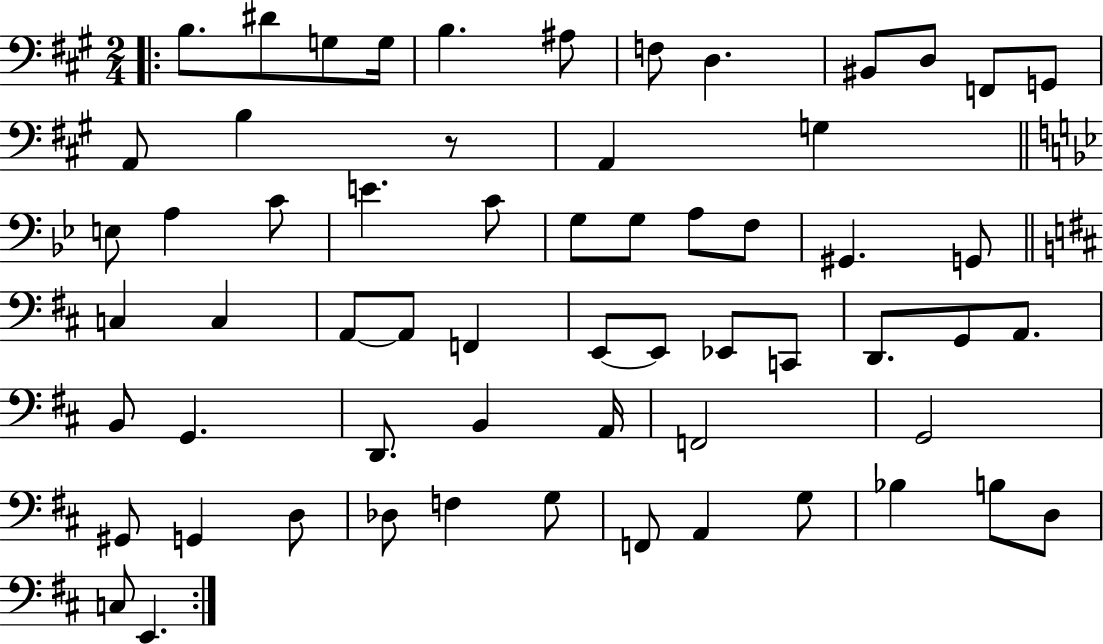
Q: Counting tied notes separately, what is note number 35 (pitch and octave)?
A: Eb2